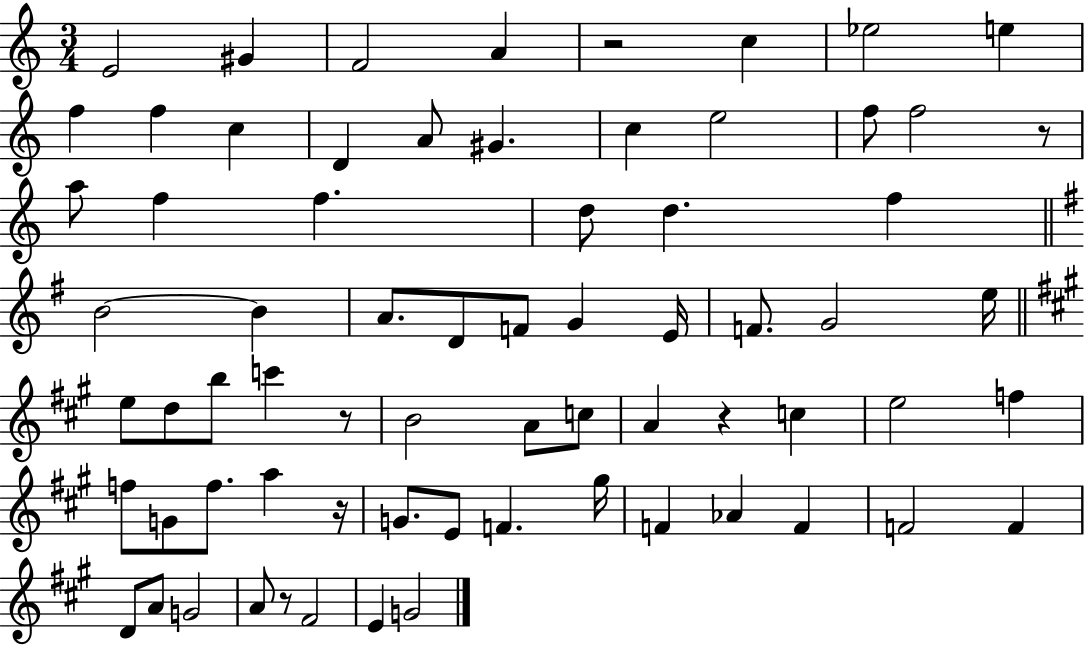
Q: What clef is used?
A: treble